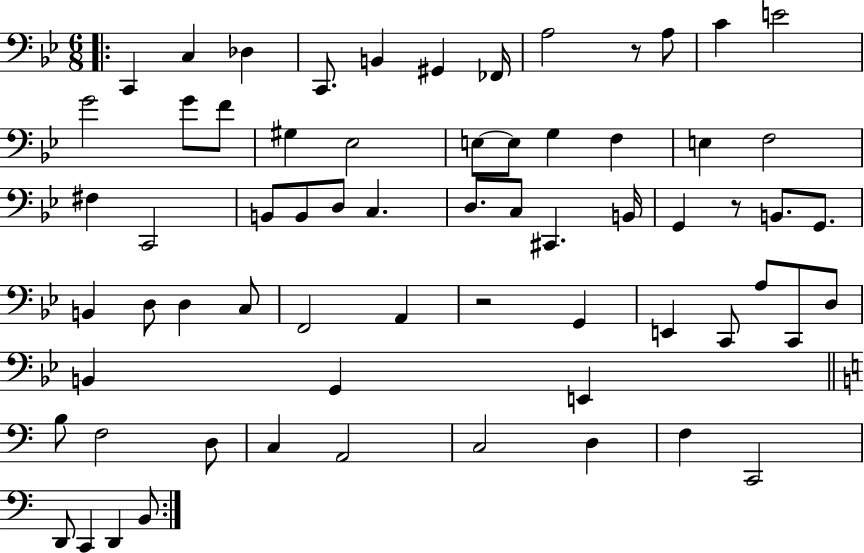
C2/q C3/q Db3/q C2/e. B2/q G#2/q Fb2/s A3/h R/e A3/e C4/q E4/h G4/h G4/e F4/e G#3/q Eb3/h E3/e E3/e G3/q F3/q E3/q F3/h F#3/q C2/h B2/e B2/e D3/e C3/q. D3/e. C3/e C#2/q. B2/s G2/q R/e B2/e. G2/e. B2/q D3/e D3/q C3/e F2/h A2/q R/h G2/q E2/q C2/e A3/e C2/e D3/e B2/q G2/q E2/q B3/e F3/h D3/e C3/q A2/h C3/h D3/q F3/q C2/h D2/e C2/q D2/q B2/e